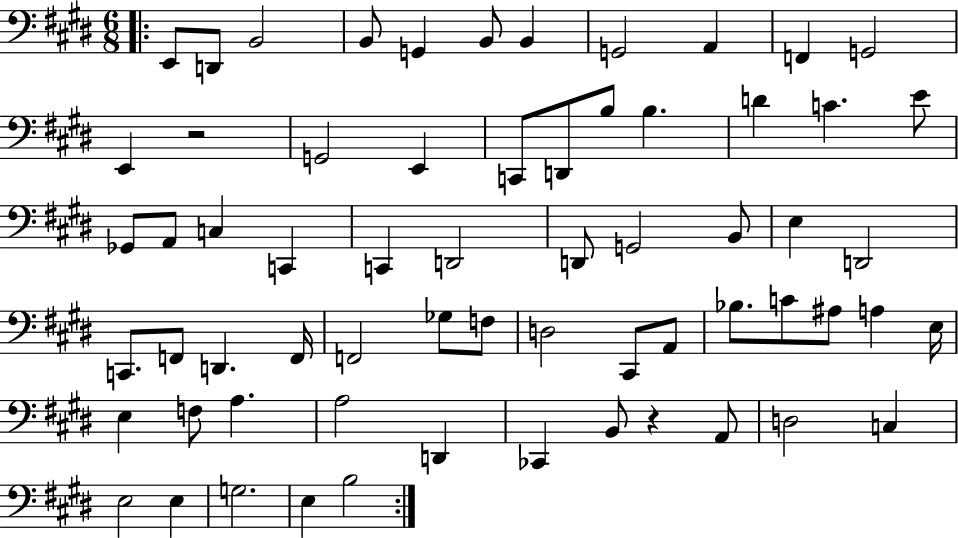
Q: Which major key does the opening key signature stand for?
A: E major